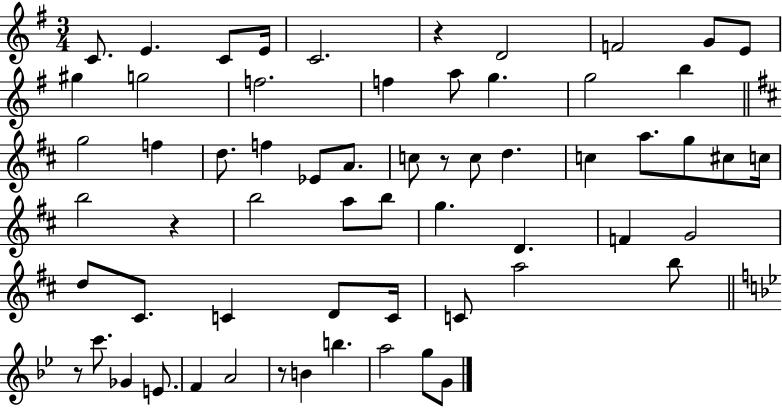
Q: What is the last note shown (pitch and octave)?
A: G4